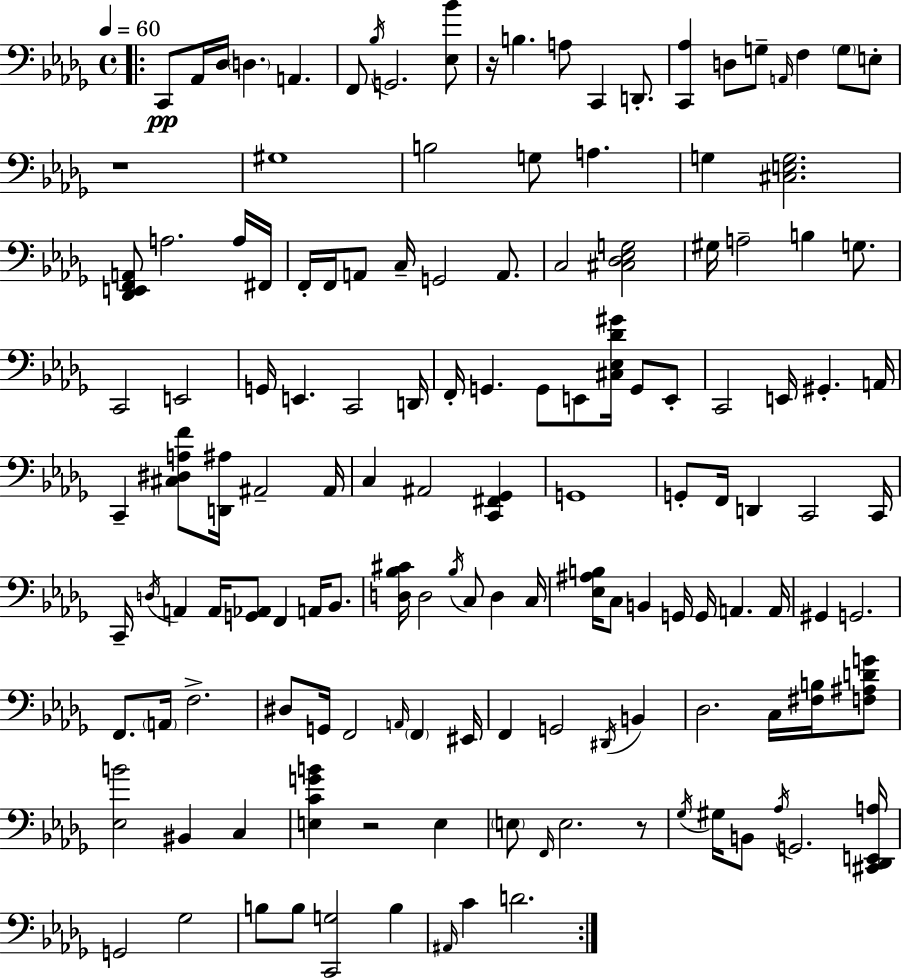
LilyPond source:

{
  \clef bass
  \time 4/4
  \defaultTimeSignature
  \key bes \minor
  \tempo 4 = 60
  \repeat volta 2 { \bar ".|:" c,8\pp aes,16 des16 \parenthesize d4. a,4. | f,8 \acciaccatura { bes16 } g,2. <ees bes'>8 | r16 b4. a8 c,4 d,8.-. | <c, aes>4 d8 g8-- \grace { a,16 } f4 \parenthesize g8 e8-. | \break r1 | gis1 | b2 g8 a4. | g4 <cis e g>2. | \break <des, e, f, a,>8 a2. a16 fis,16 | f,16-. f,16 a,8 c16-- g,2 a,8. | c2 <cis des ees g>2 | gis16 a2-- b4 g8. | \break c,2 e,2 | g,16 e,4. c,2 d,16 | f,16-. g,4. g,8 e,8 <cis ees des' gis'>16 g,8 e,8-. | c,2 e,16 gis,4.-. a,16 | \break c,4-- <cis dis a f'>8 <d, ais>16 ais,2-- ais,16 | c4 ais,2 <c, fis, ges,>4 | g,1 | g,8-. f,16 d,4 c,2 c,16 | \break c,16-- \acciaccatura { d16 } a,4 a,16 <g, aes,>8 f,4 a,16 bes,8. | <d bes cis'>16 d2 \acciaccatura { bes16 } c8 d4 c16 | <ees ais b>16 c8 b,4 g,16 g,16 a,4. a,16 | gis,4 g,2. | \break f,8. \parenthesize a,16 f2.-> | dis8 g,16 f,2 \grace { a,16 } \parenthesize f,4 eis,16 | f,4 g,2 \acciaccatura { dis,16 } b,4 | des2. c16 <fis b>16 <f ais d' g'>8 | \break <ees b'>2 bis,4 c4 | <e c' g' b'>4 r2 e4 | \parenthesize e8 \grace { f,16 } e2. r8 | \acciaccatura { ges16 } gis16 b,8 \acciaccatura { aes16 } g,2. <cis, des, e, a>16 | \break g,2 ges2 | b8 b8 <c, g>2 b4 | \grace { ais,16 } c'4 d'2. | }
}